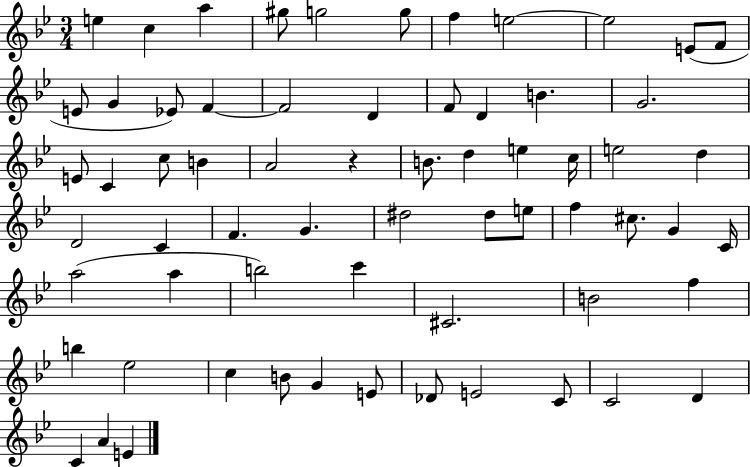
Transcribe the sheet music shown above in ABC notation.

X:1
T:
M:3/4
L:1/8
K:Bb
=e2 c2 a2 | ^g =g4 =g | f2 =e4- | =e4 (=E F |
=E G2 _E) F2- | F4 D2 | F D2 =B3 | G6 |
=E C2 c =B2 | A4 z2 | =B3/2 d2 =e2 c/2 | =e4 d2 |
D4 C2 | F3 G3 | ^d4 ^d =e | f2 ^c3/2 G2 =C/2 |
(a4 a2 | =b4) c'2 | ^C6 | =B4 f2 |
=b2 e4 | c2 =B G2 =E | _D =E4 C | C4 D2 |
C2 A2 =E2 |]